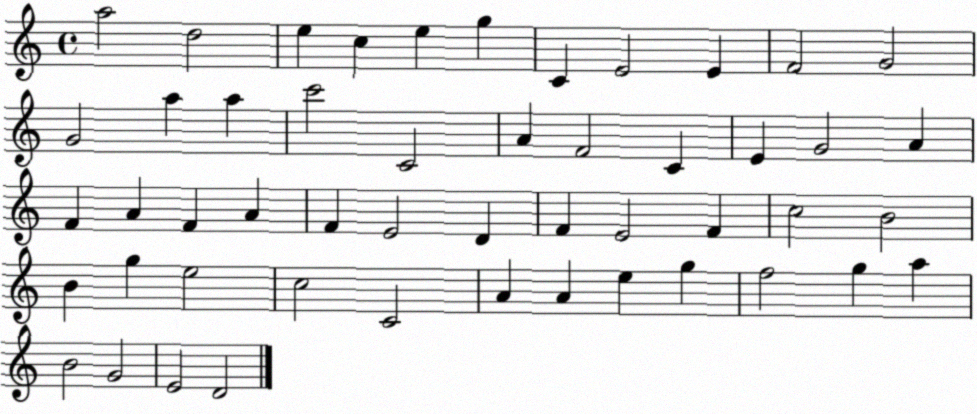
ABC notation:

X:1
T:
M:C
L:1/8
K:C
a4 d4 | e2 c2 e2 g2 | C2 E4 E2 | F4 G4 |
G4 a2 a2 | c'4 C4 | A2 F4 C2 | E2 G4 A2 |
F2 A2 F2 A2 | F2 E4 D2 | F2 E4 F2 | c4 B4 |
B2 g2 e4 | c4 C4 | A2 A2 e2 g2 | f4 g2 a2 |
B4 G4 | E4 D4 |]